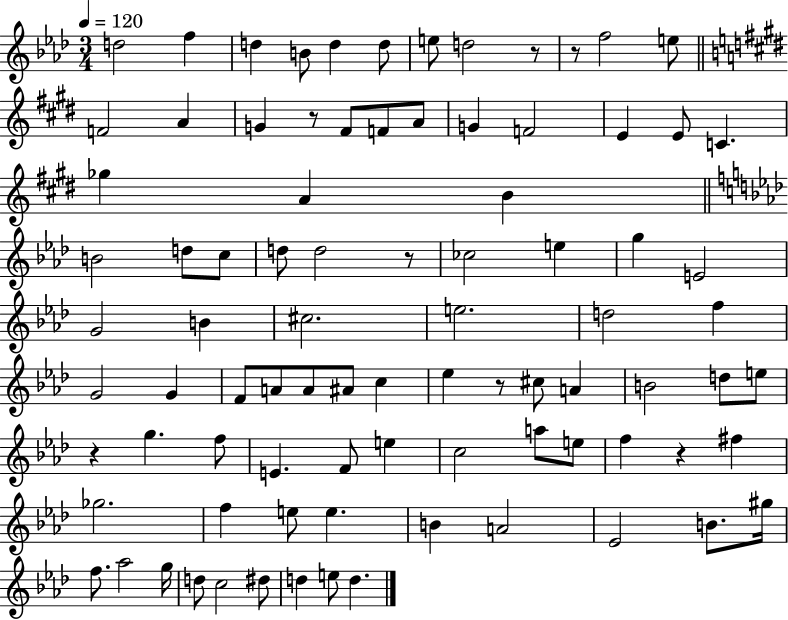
D5/h F5/q D5/q B4/e D5/q D5/e E5/e D5/h R/e R/e F5/h E5/e F4/h A4/q G4/q R/e F#4/e F4/e A4/e G4/q F4/h E4/q E4/e C4/q. Gb5/q A4/q B4/q B4/h D5/e C5/e D5/e D5/h R/e Cb5/h E5/q G5/q E4/h G4/h B4/q C#5/h. E5/h. D5/h F5/q G4/h G4/q F4/e A4/e A4/e A#4/e C5/q Eb5/q R/e C#5/e A4/q B4/h D5/e E5/e R/q G5/q. F5/e E4/q. F4/e E5/q C5/h A5/e E5/e F5/q R/q F#5/q Gb5/h. F5/q E5/e E5/q. B4/q A4/h Eb4/h B4/e. G#5/s F5/e. Ab5/h G5/s D5/e C5/h D#5/e D5/q E5/e D5/q.